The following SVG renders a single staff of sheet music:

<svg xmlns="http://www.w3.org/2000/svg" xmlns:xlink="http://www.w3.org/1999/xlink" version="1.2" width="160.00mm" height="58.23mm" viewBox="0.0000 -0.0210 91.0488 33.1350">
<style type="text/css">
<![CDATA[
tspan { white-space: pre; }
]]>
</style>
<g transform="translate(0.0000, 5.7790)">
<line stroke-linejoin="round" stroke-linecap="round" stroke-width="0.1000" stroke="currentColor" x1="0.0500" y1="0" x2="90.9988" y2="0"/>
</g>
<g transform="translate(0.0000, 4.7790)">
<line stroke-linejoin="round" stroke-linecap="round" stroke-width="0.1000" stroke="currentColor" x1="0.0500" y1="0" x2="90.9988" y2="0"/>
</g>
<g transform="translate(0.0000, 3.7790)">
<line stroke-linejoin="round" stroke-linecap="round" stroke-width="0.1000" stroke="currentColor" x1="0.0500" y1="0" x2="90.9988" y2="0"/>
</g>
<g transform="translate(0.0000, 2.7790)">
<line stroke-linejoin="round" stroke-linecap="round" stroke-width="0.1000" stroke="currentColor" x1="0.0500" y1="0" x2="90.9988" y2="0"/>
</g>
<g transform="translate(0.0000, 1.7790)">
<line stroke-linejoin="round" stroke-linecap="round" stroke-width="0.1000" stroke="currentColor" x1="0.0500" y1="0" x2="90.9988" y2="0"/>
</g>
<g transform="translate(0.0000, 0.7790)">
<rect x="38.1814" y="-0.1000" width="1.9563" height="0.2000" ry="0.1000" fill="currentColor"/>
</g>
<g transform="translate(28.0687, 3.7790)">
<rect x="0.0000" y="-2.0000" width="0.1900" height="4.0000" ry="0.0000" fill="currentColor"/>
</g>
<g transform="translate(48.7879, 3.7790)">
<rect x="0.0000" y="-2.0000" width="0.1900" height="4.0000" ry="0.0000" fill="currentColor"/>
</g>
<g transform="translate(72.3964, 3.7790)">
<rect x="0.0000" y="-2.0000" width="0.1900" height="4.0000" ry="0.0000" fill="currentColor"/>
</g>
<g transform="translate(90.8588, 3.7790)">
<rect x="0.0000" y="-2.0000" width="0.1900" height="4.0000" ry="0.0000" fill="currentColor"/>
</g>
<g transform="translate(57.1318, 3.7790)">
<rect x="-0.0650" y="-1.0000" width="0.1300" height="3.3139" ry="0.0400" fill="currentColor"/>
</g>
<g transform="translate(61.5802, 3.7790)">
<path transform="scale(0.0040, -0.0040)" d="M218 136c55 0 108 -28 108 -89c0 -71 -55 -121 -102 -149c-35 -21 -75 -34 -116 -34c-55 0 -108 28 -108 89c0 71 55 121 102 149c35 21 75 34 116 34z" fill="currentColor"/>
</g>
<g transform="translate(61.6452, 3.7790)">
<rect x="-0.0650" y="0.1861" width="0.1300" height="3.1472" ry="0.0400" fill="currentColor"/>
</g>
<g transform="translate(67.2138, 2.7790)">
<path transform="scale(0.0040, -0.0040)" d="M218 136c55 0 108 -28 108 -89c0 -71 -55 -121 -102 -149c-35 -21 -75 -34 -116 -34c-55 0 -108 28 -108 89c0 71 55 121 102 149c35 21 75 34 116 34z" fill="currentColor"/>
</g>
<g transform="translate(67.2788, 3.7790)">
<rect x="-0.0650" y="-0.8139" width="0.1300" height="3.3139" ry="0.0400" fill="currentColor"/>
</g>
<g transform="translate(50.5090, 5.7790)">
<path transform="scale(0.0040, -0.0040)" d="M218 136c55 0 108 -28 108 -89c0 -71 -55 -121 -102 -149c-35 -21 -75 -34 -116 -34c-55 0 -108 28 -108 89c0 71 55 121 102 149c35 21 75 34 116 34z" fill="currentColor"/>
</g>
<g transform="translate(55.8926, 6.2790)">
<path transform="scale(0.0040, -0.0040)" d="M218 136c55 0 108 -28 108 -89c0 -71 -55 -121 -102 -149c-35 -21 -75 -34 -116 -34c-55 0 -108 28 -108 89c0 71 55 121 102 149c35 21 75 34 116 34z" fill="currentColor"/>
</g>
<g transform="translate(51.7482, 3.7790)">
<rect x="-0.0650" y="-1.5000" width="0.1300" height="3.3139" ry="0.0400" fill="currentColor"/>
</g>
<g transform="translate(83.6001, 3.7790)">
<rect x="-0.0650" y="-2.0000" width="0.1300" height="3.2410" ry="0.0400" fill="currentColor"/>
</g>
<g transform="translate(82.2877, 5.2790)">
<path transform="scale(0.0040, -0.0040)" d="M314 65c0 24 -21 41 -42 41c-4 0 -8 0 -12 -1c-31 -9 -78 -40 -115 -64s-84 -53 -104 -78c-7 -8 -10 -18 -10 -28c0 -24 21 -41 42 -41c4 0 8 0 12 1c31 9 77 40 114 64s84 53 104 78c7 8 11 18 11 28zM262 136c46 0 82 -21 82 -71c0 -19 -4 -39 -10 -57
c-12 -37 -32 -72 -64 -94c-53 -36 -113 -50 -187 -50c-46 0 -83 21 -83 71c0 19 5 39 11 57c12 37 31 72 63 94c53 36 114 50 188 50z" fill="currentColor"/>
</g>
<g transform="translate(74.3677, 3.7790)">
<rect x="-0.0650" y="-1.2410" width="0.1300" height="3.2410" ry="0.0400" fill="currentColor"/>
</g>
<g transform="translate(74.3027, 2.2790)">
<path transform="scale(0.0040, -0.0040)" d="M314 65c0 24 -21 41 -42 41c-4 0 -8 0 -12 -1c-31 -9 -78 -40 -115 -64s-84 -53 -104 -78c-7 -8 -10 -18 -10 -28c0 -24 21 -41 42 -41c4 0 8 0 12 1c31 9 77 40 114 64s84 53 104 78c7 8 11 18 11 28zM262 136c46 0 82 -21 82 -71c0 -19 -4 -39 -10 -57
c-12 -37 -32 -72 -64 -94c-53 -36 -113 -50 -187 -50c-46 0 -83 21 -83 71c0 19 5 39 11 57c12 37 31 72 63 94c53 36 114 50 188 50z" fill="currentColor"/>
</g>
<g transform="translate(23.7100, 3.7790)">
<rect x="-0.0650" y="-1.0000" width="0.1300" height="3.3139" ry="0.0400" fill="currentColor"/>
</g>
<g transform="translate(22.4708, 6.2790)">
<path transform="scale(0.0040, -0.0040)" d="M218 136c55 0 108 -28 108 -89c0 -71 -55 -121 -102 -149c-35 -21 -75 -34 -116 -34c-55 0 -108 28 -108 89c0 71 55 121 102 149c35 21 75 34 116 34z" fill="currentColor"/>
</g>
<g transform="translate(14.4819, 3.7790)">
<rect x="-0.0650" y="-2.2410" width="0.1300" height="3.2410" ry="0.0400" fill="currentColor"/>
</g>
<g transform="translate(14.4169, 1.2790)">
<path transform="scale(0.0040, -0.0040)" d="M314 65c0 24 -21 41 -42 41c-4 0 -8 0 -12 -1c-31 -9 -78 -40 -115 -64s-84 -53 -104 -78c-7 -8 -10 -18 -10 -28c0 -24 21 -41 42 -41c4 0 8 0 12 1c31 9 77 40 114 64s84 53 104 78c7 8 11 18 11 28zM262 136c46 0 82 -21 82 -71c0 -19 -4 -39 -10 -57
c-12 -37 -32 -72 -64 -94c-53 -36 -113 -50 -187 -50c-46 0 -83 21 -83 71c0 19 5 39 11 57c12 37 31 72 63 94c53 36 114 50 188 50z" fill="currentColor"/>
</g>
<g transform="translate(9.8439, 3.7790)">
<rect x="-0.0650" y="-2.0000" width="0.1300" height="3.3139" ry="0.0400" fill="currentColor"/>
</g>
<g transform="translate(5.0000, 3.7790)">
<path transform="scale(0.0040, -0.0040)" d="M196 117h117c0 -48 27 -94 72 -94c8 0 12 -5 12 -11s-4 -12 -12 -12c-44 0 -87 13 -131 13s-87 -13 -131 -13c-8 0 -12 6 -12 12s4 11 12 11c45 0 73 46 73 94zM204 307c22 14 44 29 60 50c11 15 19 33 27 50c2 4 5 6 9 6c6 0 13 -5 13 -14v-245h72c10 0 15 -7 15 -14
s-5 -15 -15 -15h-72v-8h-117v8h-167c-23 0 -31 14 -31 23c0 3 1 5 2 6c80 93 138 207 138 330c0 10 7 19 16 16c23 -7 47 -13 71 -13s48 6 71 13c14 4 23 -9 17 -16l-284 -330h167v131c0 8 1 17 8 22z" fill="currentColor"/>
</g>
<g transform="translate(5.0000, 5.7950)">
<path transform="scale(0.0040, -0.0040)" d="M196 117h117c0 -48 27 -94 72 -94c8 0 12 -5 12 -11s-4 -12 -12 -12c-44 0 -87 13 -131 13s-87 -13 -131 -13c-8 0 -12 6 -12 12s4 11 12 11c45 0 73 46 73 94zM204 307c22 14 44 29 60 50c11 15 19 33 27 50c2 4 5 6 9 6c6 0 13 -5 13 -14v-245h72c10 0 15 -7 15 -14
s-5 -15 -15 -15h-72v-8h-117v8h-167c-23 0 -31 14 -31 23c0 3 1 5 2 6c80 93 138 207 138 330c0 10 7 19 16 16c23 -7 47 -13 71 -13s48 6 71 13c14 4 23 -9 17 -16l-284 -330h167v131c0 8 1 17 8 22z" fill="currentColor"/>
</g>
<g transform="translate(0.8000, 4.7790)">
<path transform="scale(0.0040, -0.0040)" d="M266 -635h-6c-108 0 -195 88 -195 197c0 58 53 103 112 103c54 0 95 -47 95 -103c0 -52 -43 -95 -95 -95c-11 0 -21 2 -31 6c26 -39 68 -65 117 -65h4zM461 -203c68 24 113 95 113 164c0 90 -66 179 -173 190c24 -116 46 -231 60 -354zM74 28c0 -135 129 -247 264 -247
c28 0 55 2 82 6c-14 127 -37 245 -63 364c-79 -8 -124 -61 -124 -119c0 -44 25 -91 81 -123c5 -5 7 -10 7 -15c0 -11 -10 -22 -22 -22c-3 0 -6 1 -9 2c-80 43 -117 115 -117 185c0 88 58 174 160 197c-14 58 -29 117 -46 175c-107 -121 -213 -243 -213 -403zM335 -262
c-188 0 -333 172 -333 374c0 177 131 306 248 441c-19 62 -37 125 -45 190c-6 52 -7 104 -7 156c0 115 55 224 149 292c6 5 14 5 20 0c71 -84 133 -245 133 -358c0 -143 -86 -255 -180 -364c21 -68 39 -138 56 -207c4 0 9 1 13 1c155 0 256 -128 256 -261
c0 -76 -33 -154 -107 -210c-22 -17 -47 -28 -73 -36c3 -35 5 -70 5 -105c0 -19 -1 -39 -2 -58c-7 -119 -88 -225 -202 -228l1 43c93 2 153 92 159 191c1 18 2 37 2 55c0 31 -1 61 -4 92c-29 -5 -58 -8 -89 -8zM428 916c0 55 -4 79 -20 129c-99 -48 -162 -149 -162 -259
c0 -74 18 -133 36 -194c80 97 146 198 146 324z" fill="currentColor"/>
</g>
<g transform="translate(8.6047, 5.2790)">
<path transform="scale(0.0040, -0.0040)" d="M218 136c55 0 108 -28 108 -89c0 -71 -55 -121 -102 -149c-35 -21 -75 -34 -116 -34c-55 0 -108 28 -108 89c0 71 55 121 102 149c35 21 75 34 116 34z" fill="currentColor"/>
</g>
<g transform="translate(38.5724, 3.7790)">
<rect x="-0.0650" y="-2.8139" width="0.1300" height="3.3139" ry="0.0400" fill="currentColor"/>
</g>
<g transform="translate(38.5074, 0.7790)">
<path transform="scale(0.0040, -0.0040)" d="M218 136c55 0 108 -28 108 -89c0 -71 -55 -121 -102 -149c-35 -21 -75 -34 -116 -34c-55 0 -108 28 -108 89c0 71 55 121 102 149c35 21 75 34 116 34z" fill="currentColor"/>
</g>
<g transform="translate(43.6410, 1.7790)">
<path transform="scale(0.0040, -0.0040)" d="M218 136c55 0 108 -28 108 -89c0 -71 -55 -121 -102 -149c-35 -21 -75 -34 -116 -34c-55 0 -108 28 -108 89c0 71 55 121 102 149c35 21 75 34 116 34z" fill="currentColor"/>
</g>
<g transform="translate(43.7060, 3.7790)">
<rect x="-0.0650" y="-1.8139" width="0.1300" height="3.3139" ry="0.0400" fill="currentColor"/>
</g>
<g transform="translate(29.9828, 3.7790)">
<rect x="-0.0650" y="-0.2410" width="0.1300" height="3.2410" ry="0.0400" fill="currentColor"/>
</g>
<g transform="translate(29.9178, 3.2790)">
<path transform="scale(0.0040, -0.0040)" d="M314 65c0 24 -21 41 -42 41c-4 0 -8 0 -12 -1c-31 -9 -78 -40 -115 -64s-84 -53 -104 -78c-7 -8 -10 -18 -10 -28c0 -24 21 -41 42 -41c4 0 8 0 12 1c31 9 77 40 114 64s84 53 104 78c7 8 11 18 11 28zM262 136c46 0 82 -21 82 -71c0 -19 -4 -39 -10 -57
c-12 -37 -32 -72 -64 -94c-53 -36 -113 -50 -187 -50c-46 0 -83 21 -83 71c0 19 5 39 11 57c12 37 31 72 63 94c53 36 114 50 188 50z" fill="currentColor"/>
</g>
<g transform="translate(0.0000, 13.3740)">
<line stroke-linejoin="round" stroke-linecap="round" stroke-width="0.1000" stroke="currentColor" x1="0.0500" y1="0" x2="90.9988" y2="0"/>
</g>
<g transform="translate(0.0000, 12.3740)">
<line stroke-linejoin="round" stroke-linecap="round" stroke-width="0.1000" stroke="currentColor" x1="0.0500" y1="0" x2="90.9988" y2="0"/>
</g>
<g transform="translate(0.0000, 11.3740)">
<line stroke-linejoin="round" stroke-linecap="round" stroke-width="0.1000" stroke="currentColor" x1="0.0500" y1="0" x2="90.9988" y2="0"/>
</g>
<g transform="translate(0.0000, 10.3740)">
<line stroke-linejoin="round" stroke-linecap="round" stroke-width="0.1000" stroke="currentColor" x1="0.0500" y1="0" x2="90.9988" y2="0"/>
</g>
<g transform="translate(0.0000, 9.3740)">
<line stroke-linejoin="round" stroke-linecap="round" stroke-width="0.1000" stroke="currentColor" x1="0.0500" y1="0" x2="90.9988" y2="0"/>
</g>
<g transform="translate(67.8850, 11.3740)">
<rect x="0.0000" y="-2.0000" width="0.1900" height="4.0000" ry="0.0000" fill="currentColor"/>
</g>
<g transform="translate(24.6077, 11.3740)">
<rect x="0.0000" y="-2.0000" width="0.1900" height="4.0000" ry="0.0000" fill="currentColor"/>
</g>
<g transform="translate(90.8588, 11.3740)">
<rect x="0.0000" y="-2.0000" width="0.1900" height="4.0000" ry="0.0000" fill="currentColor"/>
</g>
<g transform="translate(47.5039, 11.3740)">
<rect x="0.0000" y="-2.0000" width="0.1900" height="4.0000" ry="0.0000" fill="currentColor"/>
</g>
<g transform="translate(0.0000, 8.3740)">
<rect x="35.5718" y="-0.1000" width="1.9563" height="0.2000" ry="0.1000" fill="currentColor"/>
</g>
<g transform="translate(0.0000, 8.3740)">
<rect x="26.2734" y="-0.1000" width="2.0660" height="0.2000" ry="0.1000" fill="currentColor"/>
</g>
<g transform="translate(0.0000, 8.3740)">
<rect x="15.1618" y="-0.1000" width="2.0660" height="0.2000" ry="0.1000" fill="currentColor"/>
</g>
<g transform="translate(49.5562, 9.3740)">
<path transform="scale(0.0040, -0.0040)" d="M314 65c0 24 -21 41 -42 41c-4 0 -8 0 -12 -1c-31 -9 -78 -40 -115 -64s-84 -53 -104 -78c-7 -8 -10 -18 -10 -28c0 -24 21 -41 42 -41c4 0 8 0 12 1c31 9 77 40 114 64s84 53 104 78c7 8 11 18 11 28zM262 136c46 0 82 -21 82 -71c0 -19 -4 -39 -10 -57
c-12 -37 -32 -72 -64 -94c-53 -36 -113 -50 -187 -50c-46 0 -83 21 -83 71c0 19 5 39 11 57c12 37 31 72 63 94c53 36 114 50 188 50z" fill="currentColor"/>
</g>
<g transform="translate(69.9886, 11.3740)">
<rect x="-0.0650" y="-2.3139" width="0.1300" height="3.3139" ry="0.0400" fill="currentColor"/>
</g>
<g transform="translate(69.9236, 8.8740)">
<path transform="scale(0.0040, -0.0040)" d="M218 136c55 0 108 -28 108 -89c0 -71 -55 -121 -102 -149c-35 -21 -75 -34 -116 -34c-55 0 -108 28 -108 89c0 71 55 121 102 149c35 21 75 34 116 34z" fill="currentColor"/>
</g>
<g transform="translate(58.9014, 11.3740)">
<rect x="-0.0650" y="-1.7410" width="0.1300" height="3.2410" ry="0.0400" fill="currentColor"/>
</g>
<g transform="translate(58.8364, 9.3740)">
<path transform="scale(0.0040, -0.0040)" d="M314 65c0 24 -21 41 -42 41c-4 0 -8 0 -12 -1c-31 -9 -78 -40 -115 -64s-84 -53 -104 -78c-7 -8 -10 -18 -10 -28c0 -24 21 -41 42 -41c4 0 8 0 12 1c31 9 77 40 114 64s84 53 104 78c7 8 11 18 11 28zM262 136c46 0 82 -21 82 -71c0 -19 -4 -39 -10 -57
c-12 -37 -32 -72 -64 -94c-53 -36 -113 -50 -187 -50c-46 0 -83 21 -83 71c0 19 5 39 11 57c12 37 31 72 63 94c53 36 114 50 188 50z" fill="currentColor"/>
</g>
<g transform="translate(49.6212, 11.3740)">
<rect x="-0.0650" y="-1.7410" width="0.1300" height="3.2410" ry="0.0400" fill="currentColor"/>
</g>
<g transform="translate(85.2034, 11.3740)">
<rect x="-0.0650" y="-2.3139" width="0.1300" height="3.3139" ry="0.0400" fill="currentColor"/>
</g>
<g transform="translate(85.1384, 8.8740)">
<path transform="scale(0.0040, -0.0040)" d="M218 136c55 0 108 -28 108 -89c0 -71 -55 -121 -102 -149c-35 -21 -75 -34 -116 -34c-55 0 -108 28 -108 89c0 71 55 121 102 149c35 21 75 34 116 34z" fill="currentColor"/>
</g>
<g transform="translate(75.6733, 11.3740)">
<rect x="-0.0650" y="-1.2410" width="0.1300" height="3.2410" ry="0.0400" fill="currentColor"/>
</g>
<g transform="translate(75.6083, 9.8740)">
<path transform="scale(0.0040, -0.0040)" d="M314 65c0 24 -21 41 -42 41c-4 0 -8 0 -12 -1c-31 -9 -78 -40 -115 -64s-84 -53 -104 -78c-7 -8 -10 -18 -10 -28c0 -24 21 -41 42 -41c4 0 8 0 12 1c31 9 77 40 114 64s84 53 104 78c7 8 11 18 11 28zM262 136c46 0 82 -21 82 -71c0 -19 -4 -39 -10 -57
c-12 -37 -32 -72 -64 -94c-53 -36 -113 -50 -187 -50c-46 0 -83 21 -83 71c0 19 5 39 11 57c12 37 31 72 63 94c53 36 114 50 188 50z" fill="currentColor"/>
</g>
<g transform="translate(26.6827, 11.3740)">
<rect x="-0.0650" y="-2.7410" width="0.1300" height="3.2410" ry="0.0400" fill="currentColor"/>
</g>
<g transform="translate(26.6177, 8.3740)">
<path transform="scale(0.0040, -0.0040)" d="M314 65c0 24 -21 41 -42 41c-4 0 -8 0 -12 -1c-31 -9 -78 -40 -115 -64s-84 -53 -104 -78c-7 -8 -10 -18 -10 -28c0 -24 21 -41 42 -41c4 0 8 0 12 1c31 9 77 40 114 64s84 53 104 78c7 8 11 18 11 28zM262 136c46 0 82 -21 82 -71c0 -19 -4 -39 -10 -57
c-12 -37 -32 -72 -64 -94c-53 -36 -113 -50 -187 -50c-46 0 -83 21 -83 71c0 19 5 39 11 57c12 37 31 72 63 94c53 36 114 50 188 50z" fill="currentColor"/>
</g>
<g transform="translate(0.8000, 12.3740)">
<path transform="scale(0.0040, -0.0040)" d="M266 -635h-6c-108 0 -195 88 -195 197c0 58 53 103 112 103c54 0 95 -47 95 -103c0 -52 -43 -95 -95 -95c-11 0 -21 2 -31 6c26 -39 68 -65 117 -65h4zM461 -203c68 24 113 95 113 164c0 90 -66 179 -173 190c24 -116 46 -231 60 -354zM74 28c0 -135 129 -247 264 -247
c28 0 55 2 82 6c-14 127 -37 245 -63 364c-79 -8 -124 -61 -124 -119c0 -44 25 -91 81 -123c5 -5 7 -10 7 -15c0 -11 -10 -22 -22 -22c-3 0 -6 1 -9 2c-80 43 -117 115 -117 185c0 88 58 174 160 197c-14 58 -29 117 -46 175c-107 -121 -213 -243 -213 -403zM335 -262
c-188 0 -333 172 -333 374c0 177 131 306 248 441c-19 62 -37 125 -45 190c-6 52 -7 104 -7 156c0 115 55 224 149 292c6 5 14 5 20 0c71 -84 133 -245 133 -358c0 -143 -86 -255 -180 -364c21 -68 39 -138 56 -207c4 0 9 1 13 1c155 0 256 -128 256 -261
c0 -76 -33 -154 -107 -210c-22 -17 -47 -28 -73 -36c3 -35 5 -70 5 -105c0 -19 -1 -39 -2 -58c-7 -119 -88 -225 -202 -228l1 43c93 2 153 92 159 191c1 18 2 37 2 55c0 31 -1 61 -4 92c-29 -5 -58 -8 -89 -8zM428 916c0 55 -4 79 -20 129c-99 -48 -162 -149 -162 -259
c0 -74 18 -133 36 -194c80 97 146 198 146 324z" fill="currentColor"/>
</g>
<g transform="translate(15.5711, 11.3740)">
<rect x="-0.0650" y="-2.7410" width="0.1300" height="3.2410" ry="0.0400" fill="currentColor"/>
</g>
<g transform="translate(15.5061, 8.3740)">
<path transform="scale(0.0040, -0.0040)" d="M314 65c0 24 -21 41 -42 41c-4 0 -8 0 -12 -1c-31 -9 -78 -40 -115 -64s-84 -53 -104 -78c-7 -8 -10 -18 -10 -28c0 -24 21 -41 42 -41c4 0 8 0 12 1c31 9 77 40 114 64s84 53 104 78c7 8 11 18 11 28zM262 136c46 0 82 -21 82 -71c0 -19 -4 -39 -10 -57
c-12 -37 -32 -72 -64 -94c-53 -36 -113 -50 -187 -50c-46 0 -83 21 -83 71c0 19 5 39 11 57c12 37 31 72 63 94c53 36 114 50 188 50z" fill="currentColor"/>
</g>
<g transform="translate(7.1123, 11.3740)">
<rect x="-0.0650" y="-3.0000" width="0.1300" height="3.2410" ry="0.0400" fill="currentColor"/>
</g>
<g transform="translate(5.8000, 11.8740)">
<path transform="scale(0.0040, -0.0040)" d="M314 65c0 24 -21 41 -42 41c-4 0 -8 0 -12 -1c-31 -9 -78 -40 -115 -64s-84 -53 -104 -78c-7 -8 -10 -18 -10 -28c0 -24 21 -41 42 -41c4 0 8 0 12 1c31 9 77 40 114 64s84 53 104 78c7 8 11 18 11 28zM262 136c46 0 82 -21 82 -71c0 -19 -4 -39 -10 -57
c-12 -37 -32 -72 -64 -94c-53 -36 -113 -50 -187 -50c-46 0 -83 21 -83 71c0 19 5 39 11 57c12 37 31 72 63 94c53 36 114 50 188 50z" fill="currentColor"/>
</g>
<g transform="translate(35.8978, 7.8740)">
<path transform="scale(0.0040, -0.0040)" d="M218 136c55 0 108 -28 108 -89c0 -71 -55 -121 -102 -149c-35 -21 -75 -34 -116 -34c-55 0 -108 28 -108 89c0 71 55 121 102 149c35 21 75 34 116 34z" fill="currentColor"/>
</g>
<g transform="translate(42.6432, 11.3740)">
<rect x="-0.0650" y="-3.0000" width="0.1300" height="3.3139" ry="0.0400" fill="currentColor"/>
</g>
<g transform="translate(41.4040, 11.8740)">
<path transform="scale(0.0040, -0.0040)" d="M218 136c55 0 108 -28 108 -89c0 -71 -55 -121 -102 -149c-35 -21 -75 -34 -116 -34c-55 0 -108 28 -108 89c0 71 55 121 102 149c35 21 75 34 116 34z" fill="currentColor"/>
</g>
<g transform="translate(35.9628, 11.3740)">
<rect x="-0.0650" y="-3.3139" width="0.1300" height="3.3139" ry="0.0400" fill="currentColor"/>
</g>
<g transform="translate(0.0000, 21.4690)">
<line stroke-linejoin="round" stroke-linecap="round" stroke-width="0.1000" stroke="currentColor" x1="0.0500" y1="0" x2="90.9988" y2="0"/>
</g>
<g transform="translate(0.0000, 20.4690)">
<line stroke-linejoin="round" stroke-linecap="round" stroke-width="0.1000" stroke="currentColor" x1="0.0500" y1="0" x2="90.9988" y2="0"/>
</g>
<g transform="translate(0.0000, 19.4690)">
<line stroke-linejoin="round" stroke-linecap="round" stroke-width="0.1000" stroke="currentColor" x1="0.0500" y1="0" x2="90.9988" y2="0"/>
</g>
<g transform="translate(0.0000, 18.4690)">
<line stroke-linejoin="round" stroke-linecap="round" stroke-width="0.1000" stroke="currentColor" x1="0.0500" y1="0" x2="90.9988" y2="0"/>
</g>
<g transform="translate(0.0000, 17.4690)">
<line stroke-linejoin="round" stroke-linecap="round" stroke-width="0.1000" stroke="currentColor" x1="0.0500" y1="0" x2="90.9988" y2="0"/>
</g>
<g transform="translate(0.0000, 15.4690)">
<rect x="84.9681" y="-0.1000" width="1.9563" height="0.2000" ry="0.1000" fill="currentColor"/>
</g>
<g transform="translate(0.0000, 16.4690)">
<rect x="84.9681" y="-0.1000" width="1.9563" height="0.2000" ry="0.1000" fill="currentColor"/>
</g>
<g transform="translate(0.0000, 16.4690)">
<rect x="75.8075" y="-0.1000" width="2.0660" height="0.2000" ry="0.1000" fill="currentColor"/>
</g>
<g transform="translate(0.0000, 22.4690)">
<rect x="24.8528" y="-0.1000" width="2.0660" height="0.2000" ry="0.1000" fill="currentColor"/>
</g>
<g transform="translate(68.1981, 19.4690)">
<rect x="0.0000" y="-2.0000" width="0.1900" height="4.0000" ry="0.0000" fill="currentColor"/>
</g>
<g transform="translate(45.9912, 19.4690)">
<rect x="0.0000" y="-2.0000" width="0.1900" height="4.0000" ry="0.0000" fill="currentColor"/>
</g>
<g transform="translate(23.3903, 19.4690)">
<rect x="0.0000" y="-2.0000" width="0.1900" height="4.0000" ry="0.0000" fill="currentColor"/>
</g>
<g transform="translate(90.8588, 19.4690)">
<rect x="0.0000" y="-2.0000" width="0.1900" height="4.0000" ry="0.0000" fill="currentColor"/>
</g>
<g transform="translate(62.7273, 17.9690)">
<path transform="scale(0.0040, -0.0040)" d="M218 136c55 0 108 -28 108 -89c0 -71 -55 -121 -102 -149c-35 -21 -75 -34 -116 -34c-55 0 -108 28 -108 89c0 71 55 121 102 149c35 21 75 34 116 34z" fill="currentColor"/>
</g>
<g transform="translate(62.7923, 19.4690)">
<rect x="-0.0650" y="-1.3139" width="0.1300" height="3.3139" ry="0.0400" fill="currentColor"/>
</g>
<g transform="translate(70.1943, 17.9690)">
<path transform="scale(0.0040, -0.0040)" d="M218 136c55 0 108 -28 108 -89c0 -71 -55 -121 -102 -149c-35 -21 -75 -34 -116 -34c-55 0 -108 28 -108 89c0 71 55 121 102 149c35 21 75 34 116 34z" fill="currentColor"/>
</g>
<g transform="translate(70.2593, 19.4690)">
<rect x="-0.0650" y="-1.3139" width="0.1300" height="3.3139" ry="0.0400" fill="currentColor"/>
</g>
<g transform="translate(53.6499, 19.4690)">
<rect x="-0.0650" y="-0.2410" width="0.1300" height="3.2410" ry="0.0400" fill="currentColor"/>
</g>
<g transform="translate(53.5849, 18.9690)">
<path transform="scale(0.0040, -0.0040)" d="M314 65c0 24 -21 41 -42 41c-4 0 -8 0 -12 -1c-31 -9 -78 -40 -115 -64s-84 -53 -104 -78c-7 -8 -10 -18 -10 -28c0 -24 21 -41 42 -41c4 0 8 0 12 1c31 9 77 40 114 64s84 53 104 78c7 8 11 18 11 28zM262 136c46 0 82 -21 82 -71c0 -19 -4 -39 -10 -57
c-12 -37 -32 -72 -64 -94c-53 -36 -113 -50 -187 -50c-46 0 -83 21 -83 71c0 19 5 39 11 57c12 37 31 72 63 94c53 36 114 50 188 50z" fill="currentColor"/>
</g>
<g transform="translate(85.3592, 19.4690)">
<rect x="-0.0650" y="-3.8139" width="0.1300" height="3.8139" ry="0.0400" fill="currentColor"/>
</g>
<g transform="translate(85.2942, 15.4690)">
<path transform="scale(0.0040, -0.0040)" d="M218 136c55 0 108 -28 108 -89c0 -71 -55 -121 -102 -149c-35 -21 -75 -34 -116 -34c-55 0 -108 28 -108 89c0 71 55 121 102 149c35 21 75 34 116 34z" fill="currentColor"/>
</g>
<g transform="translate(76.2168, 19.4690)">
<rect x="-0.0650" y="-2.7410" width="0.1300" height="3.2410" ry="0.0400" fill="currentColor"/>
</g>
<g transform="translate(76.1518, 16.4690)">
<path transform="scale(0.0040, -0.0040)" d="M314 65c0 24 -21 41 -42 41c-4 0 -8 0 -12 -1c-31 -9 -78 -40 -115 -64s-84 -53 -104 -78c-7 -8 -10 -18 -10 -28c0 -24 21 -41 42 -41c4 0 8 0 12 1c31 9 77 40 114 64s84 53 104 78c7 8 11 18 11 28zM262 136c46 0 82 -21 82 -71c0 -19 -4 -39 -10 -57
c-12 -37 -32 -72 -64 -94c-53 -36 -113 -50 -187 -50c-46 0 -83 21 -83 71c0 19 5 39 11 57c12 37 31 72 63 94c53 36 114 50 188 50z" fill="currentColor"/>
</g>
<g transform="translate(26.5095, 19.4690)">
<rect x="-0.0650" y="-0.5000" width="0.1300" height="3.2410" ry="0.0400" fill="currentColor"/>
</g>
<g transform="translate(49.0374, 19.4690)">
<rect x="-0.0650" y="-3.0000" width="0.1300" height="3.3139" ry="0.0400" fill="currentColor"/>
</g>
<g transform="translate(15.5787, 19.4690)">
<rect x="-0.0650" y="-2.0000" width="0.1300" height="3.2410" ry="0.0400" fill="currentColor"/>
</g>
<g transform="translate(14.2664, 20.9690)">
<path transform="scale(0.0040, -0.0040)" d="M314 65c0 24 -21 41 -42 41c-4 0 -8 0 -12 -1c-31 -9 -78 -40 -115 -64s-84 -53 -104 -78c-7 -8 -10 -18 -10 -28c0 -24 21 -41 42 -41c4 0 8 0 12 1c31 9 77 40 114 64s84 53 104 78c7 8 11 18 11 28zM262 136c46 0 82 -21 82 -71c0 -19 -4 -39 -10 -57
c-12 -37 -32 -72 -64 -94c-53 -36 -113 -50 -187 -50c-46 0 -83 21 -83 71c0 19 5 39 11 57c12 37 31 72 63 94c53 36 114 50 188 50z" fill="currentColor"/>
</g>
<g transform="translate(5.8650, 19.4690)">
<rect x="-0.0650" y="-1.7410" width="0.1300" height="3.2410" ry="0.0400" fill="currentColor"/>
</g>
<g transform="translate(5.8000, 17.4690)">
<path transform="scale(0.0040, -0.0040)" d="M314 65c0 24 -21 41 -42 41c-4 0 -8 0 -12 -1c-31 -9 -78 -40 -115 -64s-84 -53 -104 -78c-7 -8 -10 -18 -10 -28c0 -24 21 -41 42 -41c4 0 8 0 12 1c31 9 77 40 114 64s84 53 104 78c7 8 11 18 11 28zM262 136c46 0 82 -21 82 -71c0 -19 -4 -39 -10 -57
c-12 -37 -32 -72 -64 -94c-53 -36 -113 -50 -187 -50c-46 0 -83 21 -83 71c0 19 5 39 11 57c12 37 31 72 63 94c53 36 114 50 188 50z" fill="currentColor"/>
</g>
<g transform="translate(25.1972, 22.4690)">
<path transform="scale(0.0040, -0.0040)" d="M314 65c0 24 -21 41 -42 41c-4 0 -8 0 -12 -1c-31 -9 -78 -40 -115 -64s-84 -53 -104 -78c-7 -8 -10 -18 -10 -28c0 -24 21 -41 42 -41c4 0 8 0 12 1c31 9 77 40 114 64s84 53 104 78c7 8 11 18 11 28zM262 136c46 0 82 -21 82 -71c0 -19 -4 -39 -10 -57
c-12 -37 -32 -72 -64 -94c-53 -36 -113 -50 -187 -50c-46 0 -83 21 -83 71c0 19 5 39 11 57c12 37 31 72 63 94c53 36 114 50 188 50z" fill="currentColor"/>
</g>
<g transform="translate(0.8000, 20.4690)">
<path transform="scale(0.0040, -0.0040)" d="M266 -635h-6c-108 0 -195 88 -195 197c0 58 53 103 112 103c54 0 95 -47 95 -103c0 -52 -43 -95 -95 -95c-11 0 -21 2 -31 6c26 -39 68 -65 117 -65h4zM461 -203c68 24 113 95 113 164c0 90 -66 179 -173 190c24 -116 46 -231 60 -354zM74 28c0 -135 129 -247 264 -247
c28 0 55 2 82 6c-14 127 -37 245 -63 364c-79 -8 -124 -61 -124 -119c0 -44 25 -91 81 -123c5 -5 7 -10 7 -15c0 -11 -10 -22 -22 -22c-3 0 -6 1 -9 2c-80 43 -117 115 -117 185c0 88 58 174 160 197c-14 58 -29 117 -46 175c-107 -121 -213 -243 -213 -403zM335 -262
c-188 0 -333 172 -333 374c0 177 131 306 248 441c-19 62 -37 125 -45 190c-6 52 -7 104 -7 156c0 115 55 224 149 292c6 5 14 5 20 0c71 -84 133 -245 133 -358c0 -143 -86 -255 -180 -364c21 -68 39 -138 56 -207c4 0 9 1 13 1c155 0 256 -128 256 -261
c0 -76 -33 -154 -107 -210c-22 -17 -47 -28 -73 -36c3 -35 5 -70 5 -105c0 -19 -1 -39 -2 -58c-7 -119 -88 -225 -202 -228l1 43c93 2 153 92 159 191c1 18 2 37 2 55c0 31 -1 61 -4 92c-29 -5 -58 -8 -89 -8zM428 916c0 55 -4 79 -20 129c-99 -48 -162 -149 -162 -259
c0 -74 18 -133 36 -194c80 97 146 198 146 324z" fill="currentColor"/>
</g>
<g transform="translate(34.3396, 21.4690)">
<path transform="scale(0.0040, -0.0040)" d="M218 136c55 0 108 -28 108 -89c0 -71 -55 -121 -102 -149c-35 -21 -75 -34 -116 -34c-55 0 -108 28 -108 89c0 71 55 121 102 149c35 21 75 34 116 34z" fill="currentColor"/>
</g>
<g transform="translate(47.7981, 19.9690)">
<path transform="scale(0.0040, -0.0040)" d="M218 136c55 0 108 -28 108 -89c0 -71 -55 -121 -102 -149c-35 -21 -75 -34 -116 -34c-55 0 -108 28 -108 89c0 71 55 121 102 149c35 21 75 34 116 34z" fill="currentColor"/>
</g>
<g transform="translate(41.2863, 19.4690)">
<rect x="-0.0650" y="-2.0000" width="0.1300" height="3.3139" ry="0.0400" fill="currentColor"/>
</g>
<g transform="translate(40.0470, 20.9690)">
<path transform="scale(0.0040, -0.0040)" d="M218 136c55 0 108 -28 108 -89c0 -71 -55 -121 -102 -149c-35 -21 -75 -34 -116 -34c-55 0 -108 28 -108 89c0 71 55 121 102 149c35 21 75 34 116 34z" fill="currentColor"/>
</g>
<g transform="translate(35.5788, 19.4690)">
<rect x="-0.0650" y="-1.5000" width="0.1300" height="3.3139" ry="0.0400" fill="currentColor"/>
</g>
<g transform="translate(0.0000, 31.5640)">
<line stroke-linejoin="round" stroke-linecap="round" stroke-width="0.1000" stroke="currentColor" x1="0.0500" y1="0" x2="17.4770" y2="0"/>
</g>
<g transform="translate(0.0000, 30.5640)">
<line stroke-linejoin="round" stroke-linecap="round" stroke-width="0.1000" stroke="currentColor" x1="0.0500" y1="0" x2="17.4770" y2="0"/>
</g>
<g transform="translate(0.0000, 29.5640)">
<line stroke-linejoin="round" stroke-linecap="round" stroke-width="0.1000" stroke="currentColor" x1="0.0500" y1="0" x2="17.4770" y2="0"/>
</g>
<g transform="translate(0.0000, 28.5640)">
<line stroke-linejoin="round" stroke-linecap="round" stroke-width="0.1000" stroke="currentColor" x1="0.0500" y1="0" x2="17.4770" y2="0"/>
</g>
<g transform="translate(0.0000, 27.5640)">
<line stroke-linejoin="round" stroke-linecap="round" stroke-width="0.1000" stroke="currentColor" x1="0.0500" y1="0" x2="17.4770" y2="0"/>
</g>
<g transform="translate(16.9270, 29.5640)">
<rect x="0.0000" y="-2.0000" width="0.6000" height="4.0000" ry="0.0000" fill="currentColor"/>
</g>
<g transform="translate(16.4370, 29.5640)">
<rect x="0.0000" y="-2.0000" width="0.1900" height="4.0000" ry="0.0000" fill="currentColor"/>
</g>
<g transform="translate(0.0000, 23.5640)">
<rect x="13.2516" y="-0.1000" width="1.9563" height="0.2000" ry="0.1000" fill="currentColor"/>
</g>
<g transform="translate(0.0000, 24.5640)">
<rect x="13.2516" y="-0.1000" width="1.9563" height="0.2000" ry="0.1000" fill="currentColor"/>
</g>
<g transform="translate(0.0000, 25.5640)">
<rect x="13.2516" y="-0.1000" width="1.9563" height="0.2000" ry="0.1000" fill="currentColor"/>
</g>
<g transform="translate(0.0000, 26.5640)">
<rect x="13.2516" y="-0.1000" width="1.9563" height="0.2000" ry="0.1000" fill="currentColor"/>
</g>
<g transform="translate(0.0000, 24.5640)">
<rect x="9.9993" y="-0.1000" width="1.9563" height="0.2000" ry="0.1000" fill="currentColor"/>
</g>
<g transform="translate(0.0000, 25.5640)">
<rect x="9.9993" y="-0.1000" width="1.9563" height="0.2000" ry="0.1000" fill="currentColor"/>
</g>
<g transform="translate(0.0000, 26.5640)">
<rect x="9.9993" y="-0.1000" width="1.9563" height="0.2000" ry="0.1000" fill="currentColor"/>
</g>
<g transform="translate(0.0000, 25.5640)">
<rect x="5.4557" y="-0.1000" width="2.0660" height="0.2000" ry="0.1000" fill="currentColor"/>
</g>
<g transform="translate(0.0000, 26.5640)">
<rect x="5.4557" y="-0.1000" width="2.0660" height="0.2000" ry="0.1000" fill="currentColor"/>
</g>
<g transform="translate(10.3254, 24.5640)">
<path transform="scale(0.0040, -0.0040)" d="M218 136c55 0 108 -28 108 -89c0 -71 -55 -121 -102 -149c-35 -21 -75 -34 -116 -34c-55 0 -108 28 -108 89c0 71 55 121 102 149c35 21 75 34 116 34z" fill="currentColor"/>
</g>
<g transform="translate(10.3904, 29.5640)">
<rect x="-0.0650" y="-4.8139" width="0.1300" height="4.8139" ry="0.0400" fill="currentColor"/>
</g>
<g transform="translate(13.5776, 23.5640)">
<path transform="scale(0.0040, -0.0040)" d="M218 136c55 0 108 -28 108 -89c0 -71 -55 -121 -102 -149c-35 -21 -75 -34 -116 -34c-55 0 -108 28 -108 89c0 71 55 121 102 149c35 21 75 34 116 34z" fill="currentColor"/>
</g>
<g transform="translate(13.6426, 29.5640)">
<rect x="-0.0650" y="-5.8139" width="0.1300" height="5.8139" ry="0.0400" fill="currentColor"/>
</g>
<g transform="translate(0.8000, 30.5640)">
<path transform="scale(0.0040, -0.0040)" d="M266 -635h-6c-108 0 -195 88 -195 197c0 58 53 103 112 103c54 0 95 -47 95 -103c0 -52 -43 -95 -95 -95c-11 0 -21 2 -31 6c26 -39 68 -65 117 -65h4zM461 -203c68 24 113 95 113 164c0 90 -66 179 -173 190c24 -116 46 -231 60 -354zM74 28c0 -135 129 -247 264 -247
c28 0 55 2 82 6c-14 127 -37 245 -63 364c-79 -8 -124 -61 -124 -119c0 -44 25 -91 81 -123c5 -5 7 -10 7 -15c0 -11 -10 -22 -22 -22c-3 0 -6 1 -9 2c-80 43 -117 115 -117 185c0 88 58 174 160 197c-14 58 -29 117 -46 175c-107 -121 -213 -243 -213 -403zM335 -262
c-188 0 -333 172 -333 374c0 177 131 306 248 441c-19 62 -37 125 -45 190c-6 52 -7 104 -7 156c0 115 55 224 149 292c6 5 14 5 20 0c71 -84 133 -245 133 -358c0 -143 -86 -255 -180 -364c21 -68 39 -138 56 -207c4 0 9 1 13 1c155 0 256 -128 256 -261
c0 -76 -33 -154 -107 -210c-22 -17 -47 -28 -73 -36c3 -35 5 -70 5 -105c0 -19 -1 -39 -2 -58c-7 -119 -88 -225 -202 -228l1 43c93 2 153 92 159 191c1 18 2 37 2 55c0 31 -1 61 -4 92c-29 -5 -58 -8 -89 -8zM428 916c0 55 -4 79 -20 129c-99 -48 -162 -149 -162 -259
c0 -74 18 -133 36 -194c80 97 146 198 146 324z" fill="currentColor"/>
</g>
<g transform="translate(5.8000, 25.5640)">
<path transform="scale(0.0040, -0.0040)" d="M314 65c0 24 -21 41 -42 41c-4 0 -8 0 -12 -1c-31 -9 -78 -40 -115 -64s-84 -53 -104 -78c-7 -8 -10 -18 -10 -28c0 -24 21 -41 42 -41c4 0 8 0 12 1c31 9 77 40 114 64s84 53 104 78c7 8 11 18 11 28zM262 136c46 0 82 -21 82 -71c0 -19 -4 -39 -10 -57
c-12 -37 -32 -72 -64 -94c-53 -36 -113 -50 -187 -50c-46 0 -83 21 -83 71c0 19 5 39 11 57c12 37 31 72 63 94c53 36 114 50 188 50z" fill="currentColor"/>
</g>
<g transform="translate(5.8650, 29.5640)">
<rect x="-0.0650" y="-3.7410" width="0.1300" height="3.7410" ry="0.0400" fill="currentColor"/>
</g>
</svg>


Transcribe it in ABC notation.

X:1
T:
M:4/4
L:1/8
K:C
F2 g4 D2 | c4 a2 f2 | E2 D2 B2 d2 | e4 F4 |
A4 a4 | a4 b2 A2 | f4 f4 | g2 e4 g2 |
f4 F4 | C4 E2 F2 | A2 c4 e2 | e2 a4 c'2 |
c'4 e'2 g'2 |]